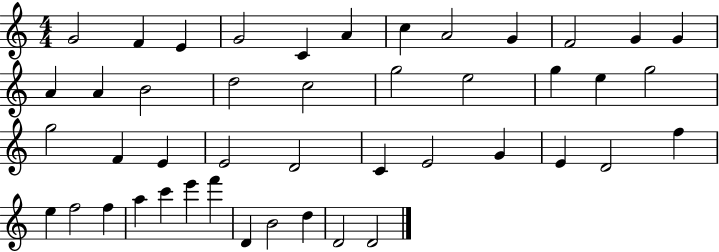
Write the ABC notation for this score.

X:1
T:
M:4/4
L:1/8
K:C
G4 F2 E2 | G4 C2 A2 | c2 A4 G2 | F4 G2 G2 |
A2 A2 B4 | d4 c4 | g4 e4 | g2 e2 g4 |
g4 F2 E2 | E4 D4 | C2 E4 G2 | E2 D4 f2 |
e2 f4 f2 | a2 c'2 e'2 f'2 | D2 B4 d2 | D4 D4 |]